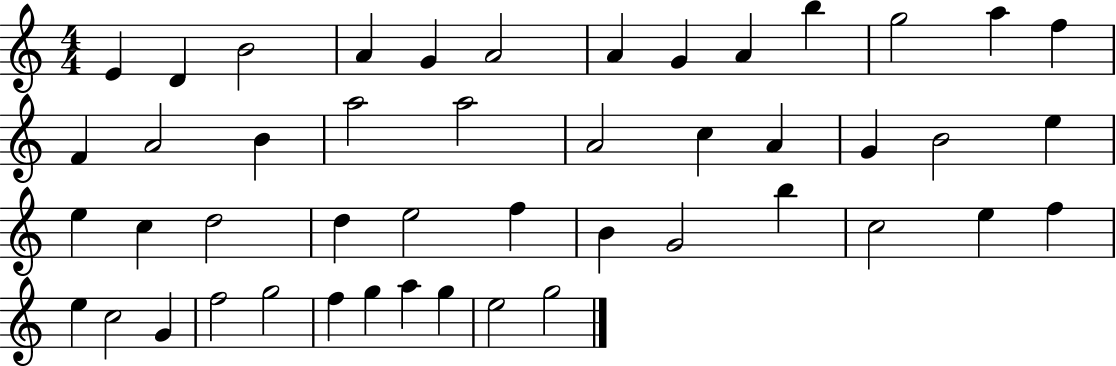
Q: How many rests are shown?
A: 0